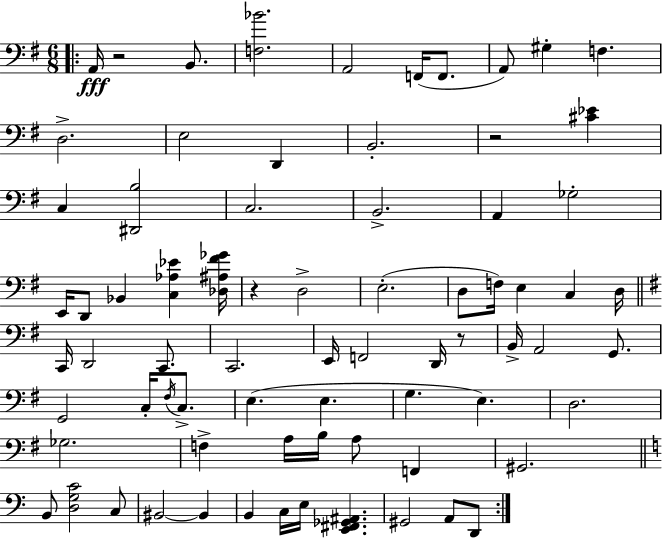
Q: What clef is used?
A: bass